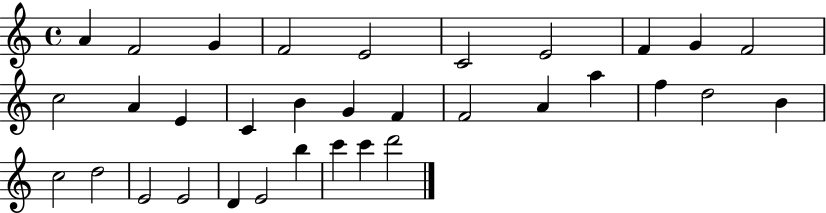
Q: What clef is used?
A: treble